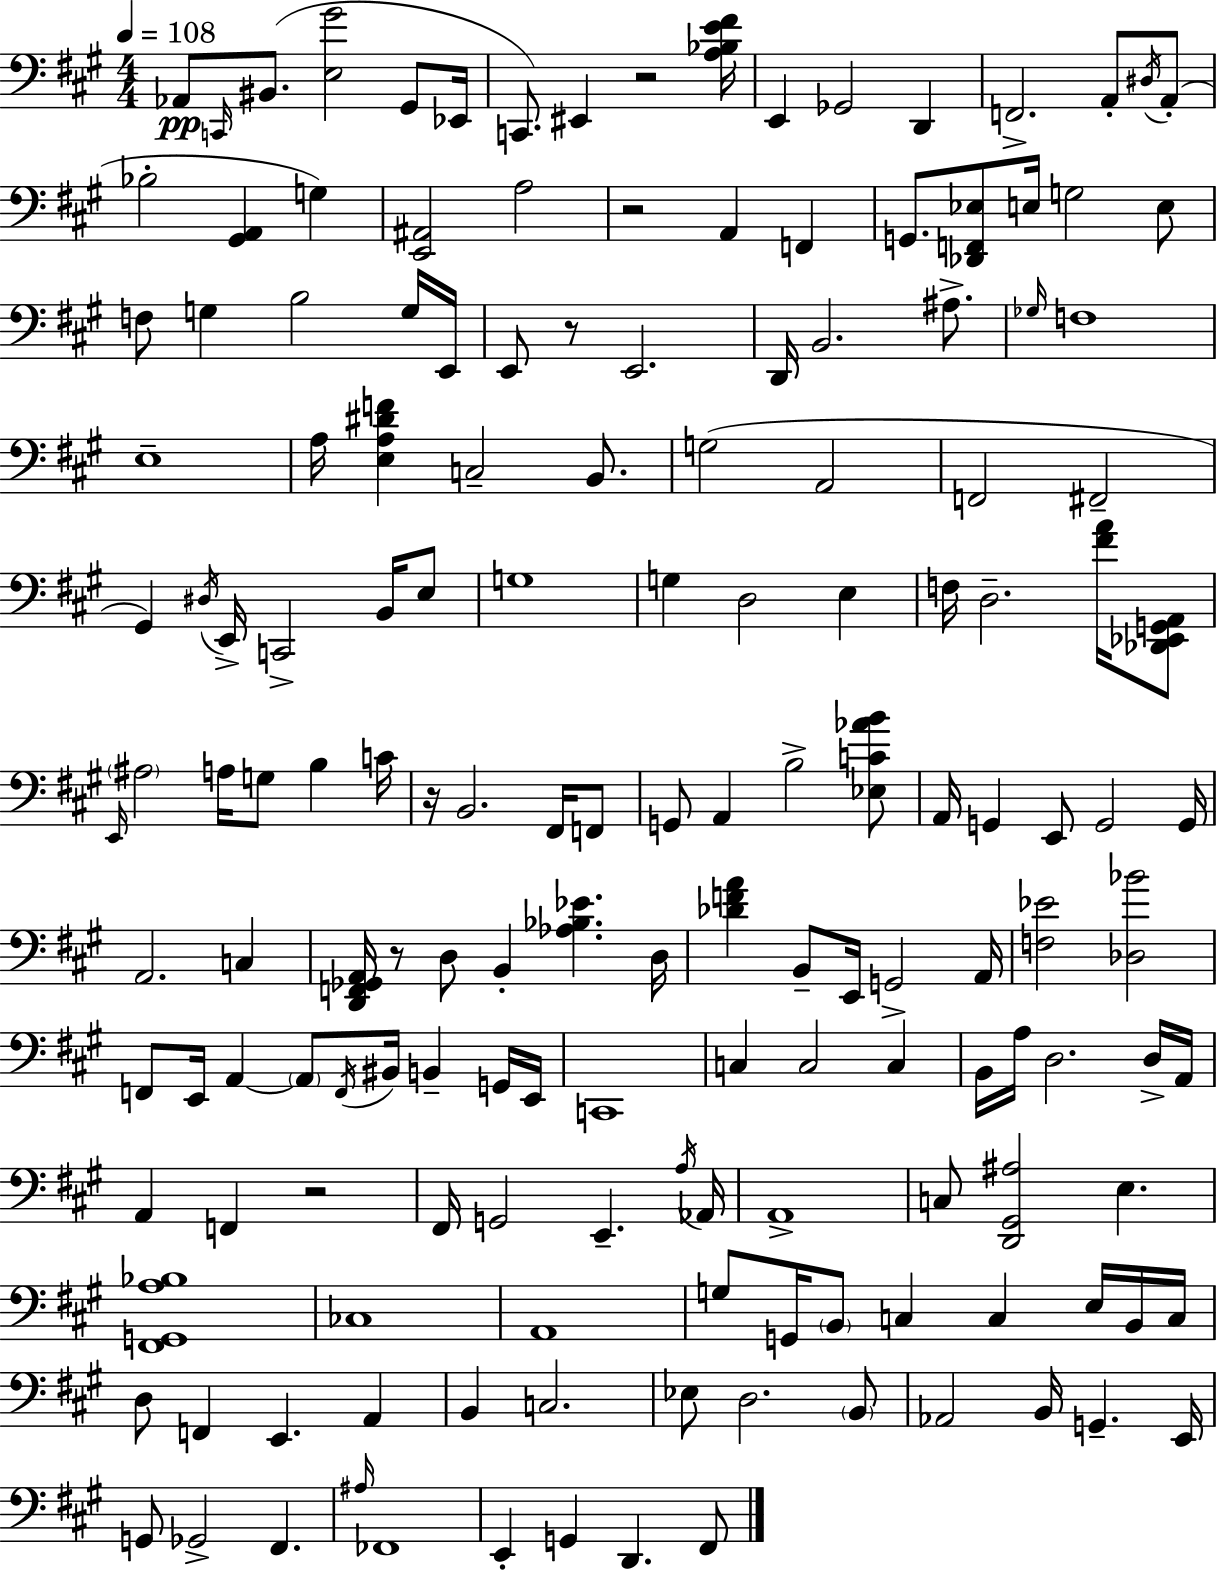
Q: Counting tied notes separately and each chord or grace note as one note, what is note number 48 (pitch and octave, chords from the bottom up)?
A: F2